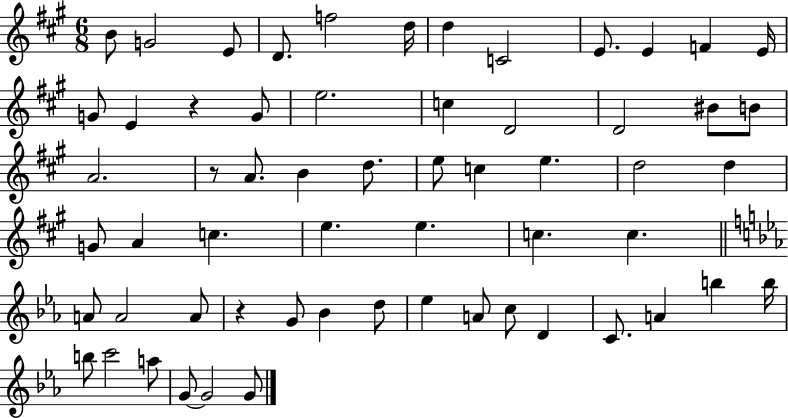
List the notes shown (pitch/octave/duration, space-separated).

B4/e G4/h E4/e D4/e. F5/h D5/s D5/q C4/h E4/e. E4/q F4/q E4/s G4/e E4/q R/q G4/e E5/h. C5/q D4/h D4/h B#4/e B4/e A4/h. R/e A4/e. B4/q D5/e. E5/e C5/q E5/q. D5/h D5/q G4/e A4/q C5/q. E5/q. E5/q. C5/q. C5/q. A4/e A4/h A4/e R/q G4/e Bb4/q D5/e Eb5/q A4/e C5/e D4/q C4/e. A4/q B5/q B5/s B5/e C6/h A5/e G4/e G4/h G4/e